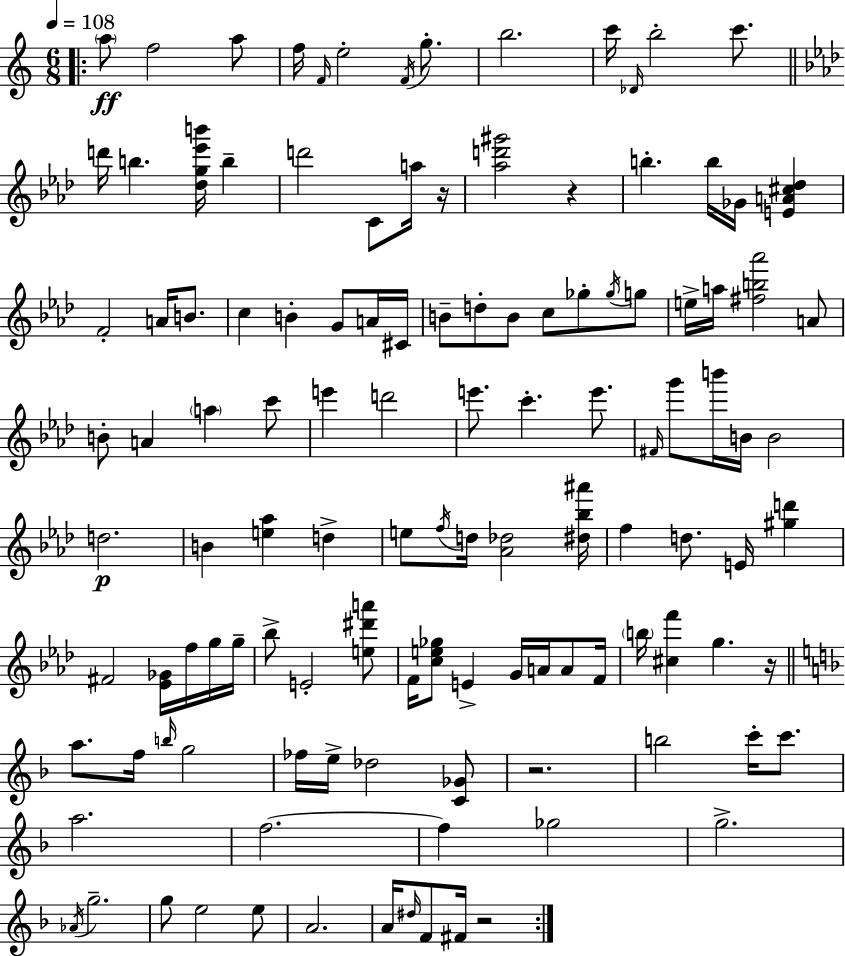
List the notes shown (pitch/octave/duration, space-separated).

A5/e F5/h A5/e F5/s {F4/s} E5/h {F4/s} G5/e. B5/h. C6/s {Db4/s} B5/h C6/e. D6/s B5/q. [Db5,G5,Eb6,B6]/s B5/q D6/h C4/e A5/s R/s [Ab5,D6,G#6]/h R/q B5/q. B5/s Gb4/s [E4,A4,C#5,Db5]/q F4/h A4/s B4/e. C5/q B4/q G4/e A4/s C#4/s B4/e D5/e B4/e C5/e Gb5/e {Gb5/s} G5/e E5/s A5/s [F#5,B5,Ab6]/h A4/e B4/e A4/q A5/q C6/e E6/q D6/h E6/e. C6/q. E6/e. {F#4/s} G6/e B6/s B4/s B4/h D5/h. B4/q [E5,Ab5]/q D5/q E5/e {F5/s} D5/s [Ab4,Db5]/h [D#5,Bb5,A#6]/s F5/q D5/e. E4/s [G#5,D6]/q F#4/h [Eb4,Gb4]/s F5/s G5/s G5/s Bb5/e E4/h [E5,D#6,A6]/e F4/s [C5,E5,Gb5]/e E4/q G4/s A4/s A4/e F4/s B5/s [C#5,F6]/q G5/q. R/s A5/e. F5/s {B5/s} G5/h Fb5/s E5/s Db5/h [C4,Gb4]/e R/h. B5/h C6/s C6/e. A5/h. F5/h. F5/q Gb5/h G5/h. {Ab4/s} G5/h. G5/e E5/h E5/e A4/h. A4/s {D#5/s} F4/e F#4/s R/h